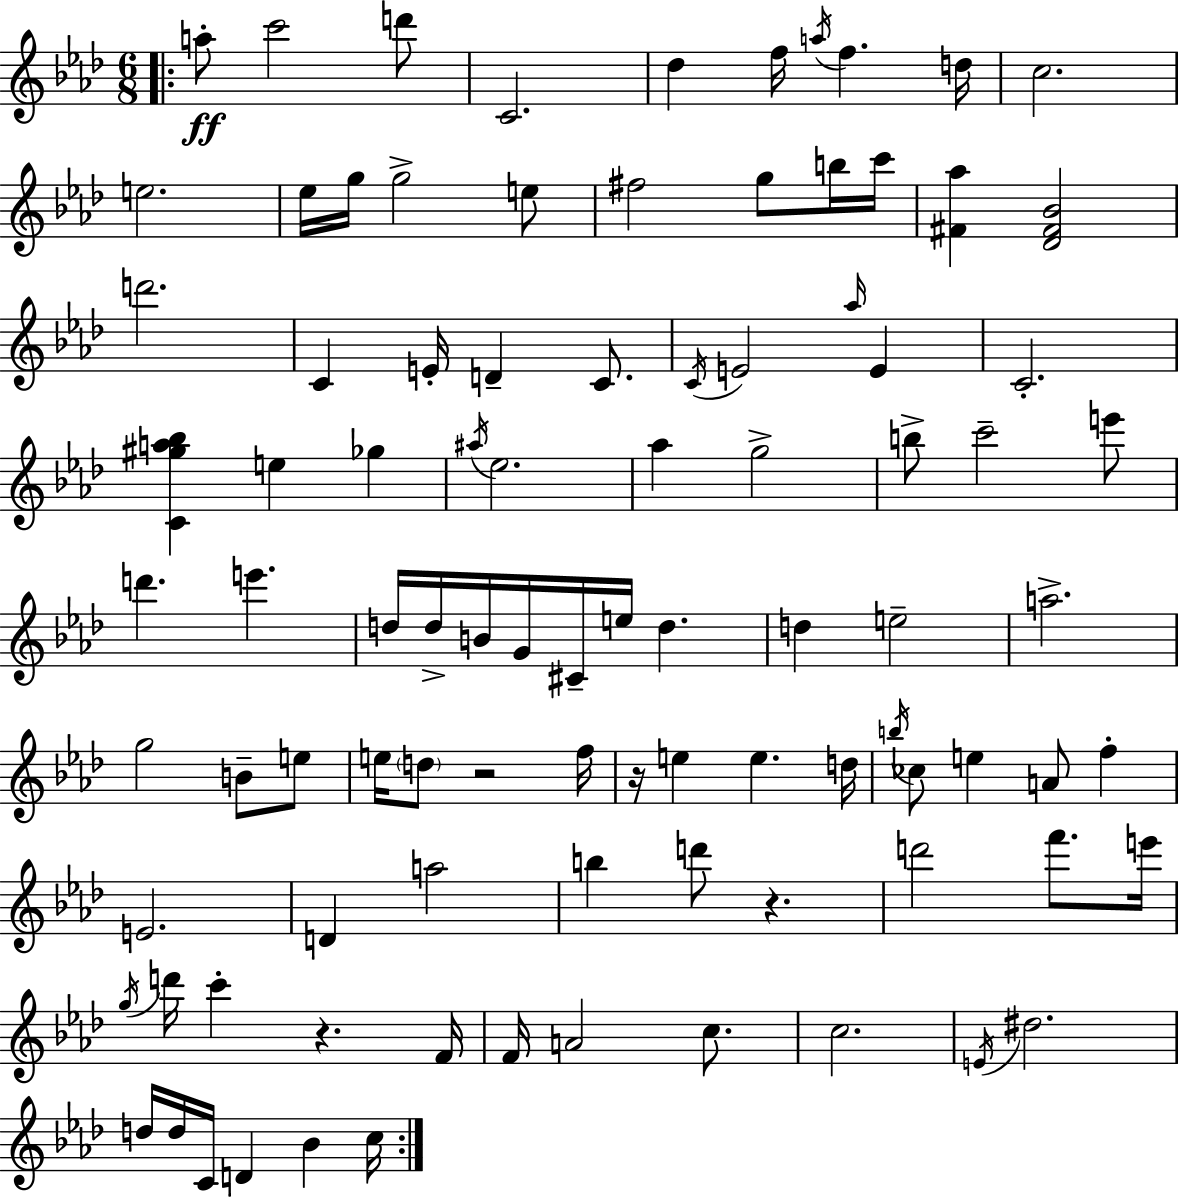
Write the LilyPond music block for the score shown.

{
  \clef treble
  \numericTimeSignature
  \time 6/8
  \key f \minor
  \repeat volta 2 { \bar ".|:" a''8-.\ff c'''2 d'''8 | c'2. | des''4 f''16 \acciaccatura { a''16 } f''4. d''16 | c''2. | \break e''2. | ees''16 g''16 g''2-> e''8 | fis''2 g''8 b''16 c'''16 | <fis' aes''>4 <des' fis' bes'>2 | \break d'''2. | c'4 e'16-. d'4-- c'8. | \acciaccatura { c'16 } e'2 \grace { aes''16 } e'4 | c'2.-. | \break <c' gis'' a'' bes''>4 e''4 ges''4 | \acciaccatura { ais''16 } ees''2. | aes''4 g''2-> | b''8-> c'''2-- e'''8 | \break d'''4. e'''4. | d''16 d''16-> b'16 g'16 cis'16-- e''16 d''4. | d''4 e''2-- | a''2.-> | \break g''2 b'8-- e''8 | e''16 \parenthesize d''8 r2 f''16 | r16 e''4 e''4. d''16 | \acciaccatura { b''16 } ces''8 e''4 a'8 f''4-. | \break e'2. | d'4 a''2 | b''4 d'''8 r4. | d'''2 f'''8. e'''16 | \break \acciaccatura { g''16 } d'''16 c'''4-. r4. f'16 | f'16 a'2 c''8. | c''2. | \acciaccatura { e'16 } dis''2. | \break d''16 d''16 c'16 d'4 bes'4 c''16 | }
}